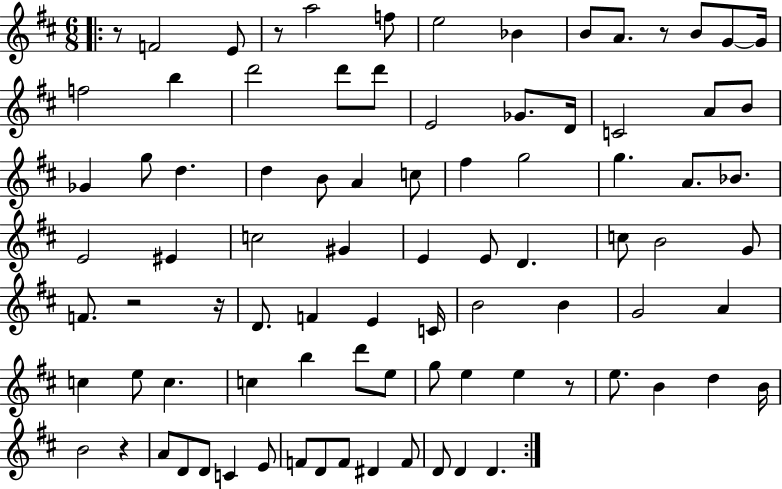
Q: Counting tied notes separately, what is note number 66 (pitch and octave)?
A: D5